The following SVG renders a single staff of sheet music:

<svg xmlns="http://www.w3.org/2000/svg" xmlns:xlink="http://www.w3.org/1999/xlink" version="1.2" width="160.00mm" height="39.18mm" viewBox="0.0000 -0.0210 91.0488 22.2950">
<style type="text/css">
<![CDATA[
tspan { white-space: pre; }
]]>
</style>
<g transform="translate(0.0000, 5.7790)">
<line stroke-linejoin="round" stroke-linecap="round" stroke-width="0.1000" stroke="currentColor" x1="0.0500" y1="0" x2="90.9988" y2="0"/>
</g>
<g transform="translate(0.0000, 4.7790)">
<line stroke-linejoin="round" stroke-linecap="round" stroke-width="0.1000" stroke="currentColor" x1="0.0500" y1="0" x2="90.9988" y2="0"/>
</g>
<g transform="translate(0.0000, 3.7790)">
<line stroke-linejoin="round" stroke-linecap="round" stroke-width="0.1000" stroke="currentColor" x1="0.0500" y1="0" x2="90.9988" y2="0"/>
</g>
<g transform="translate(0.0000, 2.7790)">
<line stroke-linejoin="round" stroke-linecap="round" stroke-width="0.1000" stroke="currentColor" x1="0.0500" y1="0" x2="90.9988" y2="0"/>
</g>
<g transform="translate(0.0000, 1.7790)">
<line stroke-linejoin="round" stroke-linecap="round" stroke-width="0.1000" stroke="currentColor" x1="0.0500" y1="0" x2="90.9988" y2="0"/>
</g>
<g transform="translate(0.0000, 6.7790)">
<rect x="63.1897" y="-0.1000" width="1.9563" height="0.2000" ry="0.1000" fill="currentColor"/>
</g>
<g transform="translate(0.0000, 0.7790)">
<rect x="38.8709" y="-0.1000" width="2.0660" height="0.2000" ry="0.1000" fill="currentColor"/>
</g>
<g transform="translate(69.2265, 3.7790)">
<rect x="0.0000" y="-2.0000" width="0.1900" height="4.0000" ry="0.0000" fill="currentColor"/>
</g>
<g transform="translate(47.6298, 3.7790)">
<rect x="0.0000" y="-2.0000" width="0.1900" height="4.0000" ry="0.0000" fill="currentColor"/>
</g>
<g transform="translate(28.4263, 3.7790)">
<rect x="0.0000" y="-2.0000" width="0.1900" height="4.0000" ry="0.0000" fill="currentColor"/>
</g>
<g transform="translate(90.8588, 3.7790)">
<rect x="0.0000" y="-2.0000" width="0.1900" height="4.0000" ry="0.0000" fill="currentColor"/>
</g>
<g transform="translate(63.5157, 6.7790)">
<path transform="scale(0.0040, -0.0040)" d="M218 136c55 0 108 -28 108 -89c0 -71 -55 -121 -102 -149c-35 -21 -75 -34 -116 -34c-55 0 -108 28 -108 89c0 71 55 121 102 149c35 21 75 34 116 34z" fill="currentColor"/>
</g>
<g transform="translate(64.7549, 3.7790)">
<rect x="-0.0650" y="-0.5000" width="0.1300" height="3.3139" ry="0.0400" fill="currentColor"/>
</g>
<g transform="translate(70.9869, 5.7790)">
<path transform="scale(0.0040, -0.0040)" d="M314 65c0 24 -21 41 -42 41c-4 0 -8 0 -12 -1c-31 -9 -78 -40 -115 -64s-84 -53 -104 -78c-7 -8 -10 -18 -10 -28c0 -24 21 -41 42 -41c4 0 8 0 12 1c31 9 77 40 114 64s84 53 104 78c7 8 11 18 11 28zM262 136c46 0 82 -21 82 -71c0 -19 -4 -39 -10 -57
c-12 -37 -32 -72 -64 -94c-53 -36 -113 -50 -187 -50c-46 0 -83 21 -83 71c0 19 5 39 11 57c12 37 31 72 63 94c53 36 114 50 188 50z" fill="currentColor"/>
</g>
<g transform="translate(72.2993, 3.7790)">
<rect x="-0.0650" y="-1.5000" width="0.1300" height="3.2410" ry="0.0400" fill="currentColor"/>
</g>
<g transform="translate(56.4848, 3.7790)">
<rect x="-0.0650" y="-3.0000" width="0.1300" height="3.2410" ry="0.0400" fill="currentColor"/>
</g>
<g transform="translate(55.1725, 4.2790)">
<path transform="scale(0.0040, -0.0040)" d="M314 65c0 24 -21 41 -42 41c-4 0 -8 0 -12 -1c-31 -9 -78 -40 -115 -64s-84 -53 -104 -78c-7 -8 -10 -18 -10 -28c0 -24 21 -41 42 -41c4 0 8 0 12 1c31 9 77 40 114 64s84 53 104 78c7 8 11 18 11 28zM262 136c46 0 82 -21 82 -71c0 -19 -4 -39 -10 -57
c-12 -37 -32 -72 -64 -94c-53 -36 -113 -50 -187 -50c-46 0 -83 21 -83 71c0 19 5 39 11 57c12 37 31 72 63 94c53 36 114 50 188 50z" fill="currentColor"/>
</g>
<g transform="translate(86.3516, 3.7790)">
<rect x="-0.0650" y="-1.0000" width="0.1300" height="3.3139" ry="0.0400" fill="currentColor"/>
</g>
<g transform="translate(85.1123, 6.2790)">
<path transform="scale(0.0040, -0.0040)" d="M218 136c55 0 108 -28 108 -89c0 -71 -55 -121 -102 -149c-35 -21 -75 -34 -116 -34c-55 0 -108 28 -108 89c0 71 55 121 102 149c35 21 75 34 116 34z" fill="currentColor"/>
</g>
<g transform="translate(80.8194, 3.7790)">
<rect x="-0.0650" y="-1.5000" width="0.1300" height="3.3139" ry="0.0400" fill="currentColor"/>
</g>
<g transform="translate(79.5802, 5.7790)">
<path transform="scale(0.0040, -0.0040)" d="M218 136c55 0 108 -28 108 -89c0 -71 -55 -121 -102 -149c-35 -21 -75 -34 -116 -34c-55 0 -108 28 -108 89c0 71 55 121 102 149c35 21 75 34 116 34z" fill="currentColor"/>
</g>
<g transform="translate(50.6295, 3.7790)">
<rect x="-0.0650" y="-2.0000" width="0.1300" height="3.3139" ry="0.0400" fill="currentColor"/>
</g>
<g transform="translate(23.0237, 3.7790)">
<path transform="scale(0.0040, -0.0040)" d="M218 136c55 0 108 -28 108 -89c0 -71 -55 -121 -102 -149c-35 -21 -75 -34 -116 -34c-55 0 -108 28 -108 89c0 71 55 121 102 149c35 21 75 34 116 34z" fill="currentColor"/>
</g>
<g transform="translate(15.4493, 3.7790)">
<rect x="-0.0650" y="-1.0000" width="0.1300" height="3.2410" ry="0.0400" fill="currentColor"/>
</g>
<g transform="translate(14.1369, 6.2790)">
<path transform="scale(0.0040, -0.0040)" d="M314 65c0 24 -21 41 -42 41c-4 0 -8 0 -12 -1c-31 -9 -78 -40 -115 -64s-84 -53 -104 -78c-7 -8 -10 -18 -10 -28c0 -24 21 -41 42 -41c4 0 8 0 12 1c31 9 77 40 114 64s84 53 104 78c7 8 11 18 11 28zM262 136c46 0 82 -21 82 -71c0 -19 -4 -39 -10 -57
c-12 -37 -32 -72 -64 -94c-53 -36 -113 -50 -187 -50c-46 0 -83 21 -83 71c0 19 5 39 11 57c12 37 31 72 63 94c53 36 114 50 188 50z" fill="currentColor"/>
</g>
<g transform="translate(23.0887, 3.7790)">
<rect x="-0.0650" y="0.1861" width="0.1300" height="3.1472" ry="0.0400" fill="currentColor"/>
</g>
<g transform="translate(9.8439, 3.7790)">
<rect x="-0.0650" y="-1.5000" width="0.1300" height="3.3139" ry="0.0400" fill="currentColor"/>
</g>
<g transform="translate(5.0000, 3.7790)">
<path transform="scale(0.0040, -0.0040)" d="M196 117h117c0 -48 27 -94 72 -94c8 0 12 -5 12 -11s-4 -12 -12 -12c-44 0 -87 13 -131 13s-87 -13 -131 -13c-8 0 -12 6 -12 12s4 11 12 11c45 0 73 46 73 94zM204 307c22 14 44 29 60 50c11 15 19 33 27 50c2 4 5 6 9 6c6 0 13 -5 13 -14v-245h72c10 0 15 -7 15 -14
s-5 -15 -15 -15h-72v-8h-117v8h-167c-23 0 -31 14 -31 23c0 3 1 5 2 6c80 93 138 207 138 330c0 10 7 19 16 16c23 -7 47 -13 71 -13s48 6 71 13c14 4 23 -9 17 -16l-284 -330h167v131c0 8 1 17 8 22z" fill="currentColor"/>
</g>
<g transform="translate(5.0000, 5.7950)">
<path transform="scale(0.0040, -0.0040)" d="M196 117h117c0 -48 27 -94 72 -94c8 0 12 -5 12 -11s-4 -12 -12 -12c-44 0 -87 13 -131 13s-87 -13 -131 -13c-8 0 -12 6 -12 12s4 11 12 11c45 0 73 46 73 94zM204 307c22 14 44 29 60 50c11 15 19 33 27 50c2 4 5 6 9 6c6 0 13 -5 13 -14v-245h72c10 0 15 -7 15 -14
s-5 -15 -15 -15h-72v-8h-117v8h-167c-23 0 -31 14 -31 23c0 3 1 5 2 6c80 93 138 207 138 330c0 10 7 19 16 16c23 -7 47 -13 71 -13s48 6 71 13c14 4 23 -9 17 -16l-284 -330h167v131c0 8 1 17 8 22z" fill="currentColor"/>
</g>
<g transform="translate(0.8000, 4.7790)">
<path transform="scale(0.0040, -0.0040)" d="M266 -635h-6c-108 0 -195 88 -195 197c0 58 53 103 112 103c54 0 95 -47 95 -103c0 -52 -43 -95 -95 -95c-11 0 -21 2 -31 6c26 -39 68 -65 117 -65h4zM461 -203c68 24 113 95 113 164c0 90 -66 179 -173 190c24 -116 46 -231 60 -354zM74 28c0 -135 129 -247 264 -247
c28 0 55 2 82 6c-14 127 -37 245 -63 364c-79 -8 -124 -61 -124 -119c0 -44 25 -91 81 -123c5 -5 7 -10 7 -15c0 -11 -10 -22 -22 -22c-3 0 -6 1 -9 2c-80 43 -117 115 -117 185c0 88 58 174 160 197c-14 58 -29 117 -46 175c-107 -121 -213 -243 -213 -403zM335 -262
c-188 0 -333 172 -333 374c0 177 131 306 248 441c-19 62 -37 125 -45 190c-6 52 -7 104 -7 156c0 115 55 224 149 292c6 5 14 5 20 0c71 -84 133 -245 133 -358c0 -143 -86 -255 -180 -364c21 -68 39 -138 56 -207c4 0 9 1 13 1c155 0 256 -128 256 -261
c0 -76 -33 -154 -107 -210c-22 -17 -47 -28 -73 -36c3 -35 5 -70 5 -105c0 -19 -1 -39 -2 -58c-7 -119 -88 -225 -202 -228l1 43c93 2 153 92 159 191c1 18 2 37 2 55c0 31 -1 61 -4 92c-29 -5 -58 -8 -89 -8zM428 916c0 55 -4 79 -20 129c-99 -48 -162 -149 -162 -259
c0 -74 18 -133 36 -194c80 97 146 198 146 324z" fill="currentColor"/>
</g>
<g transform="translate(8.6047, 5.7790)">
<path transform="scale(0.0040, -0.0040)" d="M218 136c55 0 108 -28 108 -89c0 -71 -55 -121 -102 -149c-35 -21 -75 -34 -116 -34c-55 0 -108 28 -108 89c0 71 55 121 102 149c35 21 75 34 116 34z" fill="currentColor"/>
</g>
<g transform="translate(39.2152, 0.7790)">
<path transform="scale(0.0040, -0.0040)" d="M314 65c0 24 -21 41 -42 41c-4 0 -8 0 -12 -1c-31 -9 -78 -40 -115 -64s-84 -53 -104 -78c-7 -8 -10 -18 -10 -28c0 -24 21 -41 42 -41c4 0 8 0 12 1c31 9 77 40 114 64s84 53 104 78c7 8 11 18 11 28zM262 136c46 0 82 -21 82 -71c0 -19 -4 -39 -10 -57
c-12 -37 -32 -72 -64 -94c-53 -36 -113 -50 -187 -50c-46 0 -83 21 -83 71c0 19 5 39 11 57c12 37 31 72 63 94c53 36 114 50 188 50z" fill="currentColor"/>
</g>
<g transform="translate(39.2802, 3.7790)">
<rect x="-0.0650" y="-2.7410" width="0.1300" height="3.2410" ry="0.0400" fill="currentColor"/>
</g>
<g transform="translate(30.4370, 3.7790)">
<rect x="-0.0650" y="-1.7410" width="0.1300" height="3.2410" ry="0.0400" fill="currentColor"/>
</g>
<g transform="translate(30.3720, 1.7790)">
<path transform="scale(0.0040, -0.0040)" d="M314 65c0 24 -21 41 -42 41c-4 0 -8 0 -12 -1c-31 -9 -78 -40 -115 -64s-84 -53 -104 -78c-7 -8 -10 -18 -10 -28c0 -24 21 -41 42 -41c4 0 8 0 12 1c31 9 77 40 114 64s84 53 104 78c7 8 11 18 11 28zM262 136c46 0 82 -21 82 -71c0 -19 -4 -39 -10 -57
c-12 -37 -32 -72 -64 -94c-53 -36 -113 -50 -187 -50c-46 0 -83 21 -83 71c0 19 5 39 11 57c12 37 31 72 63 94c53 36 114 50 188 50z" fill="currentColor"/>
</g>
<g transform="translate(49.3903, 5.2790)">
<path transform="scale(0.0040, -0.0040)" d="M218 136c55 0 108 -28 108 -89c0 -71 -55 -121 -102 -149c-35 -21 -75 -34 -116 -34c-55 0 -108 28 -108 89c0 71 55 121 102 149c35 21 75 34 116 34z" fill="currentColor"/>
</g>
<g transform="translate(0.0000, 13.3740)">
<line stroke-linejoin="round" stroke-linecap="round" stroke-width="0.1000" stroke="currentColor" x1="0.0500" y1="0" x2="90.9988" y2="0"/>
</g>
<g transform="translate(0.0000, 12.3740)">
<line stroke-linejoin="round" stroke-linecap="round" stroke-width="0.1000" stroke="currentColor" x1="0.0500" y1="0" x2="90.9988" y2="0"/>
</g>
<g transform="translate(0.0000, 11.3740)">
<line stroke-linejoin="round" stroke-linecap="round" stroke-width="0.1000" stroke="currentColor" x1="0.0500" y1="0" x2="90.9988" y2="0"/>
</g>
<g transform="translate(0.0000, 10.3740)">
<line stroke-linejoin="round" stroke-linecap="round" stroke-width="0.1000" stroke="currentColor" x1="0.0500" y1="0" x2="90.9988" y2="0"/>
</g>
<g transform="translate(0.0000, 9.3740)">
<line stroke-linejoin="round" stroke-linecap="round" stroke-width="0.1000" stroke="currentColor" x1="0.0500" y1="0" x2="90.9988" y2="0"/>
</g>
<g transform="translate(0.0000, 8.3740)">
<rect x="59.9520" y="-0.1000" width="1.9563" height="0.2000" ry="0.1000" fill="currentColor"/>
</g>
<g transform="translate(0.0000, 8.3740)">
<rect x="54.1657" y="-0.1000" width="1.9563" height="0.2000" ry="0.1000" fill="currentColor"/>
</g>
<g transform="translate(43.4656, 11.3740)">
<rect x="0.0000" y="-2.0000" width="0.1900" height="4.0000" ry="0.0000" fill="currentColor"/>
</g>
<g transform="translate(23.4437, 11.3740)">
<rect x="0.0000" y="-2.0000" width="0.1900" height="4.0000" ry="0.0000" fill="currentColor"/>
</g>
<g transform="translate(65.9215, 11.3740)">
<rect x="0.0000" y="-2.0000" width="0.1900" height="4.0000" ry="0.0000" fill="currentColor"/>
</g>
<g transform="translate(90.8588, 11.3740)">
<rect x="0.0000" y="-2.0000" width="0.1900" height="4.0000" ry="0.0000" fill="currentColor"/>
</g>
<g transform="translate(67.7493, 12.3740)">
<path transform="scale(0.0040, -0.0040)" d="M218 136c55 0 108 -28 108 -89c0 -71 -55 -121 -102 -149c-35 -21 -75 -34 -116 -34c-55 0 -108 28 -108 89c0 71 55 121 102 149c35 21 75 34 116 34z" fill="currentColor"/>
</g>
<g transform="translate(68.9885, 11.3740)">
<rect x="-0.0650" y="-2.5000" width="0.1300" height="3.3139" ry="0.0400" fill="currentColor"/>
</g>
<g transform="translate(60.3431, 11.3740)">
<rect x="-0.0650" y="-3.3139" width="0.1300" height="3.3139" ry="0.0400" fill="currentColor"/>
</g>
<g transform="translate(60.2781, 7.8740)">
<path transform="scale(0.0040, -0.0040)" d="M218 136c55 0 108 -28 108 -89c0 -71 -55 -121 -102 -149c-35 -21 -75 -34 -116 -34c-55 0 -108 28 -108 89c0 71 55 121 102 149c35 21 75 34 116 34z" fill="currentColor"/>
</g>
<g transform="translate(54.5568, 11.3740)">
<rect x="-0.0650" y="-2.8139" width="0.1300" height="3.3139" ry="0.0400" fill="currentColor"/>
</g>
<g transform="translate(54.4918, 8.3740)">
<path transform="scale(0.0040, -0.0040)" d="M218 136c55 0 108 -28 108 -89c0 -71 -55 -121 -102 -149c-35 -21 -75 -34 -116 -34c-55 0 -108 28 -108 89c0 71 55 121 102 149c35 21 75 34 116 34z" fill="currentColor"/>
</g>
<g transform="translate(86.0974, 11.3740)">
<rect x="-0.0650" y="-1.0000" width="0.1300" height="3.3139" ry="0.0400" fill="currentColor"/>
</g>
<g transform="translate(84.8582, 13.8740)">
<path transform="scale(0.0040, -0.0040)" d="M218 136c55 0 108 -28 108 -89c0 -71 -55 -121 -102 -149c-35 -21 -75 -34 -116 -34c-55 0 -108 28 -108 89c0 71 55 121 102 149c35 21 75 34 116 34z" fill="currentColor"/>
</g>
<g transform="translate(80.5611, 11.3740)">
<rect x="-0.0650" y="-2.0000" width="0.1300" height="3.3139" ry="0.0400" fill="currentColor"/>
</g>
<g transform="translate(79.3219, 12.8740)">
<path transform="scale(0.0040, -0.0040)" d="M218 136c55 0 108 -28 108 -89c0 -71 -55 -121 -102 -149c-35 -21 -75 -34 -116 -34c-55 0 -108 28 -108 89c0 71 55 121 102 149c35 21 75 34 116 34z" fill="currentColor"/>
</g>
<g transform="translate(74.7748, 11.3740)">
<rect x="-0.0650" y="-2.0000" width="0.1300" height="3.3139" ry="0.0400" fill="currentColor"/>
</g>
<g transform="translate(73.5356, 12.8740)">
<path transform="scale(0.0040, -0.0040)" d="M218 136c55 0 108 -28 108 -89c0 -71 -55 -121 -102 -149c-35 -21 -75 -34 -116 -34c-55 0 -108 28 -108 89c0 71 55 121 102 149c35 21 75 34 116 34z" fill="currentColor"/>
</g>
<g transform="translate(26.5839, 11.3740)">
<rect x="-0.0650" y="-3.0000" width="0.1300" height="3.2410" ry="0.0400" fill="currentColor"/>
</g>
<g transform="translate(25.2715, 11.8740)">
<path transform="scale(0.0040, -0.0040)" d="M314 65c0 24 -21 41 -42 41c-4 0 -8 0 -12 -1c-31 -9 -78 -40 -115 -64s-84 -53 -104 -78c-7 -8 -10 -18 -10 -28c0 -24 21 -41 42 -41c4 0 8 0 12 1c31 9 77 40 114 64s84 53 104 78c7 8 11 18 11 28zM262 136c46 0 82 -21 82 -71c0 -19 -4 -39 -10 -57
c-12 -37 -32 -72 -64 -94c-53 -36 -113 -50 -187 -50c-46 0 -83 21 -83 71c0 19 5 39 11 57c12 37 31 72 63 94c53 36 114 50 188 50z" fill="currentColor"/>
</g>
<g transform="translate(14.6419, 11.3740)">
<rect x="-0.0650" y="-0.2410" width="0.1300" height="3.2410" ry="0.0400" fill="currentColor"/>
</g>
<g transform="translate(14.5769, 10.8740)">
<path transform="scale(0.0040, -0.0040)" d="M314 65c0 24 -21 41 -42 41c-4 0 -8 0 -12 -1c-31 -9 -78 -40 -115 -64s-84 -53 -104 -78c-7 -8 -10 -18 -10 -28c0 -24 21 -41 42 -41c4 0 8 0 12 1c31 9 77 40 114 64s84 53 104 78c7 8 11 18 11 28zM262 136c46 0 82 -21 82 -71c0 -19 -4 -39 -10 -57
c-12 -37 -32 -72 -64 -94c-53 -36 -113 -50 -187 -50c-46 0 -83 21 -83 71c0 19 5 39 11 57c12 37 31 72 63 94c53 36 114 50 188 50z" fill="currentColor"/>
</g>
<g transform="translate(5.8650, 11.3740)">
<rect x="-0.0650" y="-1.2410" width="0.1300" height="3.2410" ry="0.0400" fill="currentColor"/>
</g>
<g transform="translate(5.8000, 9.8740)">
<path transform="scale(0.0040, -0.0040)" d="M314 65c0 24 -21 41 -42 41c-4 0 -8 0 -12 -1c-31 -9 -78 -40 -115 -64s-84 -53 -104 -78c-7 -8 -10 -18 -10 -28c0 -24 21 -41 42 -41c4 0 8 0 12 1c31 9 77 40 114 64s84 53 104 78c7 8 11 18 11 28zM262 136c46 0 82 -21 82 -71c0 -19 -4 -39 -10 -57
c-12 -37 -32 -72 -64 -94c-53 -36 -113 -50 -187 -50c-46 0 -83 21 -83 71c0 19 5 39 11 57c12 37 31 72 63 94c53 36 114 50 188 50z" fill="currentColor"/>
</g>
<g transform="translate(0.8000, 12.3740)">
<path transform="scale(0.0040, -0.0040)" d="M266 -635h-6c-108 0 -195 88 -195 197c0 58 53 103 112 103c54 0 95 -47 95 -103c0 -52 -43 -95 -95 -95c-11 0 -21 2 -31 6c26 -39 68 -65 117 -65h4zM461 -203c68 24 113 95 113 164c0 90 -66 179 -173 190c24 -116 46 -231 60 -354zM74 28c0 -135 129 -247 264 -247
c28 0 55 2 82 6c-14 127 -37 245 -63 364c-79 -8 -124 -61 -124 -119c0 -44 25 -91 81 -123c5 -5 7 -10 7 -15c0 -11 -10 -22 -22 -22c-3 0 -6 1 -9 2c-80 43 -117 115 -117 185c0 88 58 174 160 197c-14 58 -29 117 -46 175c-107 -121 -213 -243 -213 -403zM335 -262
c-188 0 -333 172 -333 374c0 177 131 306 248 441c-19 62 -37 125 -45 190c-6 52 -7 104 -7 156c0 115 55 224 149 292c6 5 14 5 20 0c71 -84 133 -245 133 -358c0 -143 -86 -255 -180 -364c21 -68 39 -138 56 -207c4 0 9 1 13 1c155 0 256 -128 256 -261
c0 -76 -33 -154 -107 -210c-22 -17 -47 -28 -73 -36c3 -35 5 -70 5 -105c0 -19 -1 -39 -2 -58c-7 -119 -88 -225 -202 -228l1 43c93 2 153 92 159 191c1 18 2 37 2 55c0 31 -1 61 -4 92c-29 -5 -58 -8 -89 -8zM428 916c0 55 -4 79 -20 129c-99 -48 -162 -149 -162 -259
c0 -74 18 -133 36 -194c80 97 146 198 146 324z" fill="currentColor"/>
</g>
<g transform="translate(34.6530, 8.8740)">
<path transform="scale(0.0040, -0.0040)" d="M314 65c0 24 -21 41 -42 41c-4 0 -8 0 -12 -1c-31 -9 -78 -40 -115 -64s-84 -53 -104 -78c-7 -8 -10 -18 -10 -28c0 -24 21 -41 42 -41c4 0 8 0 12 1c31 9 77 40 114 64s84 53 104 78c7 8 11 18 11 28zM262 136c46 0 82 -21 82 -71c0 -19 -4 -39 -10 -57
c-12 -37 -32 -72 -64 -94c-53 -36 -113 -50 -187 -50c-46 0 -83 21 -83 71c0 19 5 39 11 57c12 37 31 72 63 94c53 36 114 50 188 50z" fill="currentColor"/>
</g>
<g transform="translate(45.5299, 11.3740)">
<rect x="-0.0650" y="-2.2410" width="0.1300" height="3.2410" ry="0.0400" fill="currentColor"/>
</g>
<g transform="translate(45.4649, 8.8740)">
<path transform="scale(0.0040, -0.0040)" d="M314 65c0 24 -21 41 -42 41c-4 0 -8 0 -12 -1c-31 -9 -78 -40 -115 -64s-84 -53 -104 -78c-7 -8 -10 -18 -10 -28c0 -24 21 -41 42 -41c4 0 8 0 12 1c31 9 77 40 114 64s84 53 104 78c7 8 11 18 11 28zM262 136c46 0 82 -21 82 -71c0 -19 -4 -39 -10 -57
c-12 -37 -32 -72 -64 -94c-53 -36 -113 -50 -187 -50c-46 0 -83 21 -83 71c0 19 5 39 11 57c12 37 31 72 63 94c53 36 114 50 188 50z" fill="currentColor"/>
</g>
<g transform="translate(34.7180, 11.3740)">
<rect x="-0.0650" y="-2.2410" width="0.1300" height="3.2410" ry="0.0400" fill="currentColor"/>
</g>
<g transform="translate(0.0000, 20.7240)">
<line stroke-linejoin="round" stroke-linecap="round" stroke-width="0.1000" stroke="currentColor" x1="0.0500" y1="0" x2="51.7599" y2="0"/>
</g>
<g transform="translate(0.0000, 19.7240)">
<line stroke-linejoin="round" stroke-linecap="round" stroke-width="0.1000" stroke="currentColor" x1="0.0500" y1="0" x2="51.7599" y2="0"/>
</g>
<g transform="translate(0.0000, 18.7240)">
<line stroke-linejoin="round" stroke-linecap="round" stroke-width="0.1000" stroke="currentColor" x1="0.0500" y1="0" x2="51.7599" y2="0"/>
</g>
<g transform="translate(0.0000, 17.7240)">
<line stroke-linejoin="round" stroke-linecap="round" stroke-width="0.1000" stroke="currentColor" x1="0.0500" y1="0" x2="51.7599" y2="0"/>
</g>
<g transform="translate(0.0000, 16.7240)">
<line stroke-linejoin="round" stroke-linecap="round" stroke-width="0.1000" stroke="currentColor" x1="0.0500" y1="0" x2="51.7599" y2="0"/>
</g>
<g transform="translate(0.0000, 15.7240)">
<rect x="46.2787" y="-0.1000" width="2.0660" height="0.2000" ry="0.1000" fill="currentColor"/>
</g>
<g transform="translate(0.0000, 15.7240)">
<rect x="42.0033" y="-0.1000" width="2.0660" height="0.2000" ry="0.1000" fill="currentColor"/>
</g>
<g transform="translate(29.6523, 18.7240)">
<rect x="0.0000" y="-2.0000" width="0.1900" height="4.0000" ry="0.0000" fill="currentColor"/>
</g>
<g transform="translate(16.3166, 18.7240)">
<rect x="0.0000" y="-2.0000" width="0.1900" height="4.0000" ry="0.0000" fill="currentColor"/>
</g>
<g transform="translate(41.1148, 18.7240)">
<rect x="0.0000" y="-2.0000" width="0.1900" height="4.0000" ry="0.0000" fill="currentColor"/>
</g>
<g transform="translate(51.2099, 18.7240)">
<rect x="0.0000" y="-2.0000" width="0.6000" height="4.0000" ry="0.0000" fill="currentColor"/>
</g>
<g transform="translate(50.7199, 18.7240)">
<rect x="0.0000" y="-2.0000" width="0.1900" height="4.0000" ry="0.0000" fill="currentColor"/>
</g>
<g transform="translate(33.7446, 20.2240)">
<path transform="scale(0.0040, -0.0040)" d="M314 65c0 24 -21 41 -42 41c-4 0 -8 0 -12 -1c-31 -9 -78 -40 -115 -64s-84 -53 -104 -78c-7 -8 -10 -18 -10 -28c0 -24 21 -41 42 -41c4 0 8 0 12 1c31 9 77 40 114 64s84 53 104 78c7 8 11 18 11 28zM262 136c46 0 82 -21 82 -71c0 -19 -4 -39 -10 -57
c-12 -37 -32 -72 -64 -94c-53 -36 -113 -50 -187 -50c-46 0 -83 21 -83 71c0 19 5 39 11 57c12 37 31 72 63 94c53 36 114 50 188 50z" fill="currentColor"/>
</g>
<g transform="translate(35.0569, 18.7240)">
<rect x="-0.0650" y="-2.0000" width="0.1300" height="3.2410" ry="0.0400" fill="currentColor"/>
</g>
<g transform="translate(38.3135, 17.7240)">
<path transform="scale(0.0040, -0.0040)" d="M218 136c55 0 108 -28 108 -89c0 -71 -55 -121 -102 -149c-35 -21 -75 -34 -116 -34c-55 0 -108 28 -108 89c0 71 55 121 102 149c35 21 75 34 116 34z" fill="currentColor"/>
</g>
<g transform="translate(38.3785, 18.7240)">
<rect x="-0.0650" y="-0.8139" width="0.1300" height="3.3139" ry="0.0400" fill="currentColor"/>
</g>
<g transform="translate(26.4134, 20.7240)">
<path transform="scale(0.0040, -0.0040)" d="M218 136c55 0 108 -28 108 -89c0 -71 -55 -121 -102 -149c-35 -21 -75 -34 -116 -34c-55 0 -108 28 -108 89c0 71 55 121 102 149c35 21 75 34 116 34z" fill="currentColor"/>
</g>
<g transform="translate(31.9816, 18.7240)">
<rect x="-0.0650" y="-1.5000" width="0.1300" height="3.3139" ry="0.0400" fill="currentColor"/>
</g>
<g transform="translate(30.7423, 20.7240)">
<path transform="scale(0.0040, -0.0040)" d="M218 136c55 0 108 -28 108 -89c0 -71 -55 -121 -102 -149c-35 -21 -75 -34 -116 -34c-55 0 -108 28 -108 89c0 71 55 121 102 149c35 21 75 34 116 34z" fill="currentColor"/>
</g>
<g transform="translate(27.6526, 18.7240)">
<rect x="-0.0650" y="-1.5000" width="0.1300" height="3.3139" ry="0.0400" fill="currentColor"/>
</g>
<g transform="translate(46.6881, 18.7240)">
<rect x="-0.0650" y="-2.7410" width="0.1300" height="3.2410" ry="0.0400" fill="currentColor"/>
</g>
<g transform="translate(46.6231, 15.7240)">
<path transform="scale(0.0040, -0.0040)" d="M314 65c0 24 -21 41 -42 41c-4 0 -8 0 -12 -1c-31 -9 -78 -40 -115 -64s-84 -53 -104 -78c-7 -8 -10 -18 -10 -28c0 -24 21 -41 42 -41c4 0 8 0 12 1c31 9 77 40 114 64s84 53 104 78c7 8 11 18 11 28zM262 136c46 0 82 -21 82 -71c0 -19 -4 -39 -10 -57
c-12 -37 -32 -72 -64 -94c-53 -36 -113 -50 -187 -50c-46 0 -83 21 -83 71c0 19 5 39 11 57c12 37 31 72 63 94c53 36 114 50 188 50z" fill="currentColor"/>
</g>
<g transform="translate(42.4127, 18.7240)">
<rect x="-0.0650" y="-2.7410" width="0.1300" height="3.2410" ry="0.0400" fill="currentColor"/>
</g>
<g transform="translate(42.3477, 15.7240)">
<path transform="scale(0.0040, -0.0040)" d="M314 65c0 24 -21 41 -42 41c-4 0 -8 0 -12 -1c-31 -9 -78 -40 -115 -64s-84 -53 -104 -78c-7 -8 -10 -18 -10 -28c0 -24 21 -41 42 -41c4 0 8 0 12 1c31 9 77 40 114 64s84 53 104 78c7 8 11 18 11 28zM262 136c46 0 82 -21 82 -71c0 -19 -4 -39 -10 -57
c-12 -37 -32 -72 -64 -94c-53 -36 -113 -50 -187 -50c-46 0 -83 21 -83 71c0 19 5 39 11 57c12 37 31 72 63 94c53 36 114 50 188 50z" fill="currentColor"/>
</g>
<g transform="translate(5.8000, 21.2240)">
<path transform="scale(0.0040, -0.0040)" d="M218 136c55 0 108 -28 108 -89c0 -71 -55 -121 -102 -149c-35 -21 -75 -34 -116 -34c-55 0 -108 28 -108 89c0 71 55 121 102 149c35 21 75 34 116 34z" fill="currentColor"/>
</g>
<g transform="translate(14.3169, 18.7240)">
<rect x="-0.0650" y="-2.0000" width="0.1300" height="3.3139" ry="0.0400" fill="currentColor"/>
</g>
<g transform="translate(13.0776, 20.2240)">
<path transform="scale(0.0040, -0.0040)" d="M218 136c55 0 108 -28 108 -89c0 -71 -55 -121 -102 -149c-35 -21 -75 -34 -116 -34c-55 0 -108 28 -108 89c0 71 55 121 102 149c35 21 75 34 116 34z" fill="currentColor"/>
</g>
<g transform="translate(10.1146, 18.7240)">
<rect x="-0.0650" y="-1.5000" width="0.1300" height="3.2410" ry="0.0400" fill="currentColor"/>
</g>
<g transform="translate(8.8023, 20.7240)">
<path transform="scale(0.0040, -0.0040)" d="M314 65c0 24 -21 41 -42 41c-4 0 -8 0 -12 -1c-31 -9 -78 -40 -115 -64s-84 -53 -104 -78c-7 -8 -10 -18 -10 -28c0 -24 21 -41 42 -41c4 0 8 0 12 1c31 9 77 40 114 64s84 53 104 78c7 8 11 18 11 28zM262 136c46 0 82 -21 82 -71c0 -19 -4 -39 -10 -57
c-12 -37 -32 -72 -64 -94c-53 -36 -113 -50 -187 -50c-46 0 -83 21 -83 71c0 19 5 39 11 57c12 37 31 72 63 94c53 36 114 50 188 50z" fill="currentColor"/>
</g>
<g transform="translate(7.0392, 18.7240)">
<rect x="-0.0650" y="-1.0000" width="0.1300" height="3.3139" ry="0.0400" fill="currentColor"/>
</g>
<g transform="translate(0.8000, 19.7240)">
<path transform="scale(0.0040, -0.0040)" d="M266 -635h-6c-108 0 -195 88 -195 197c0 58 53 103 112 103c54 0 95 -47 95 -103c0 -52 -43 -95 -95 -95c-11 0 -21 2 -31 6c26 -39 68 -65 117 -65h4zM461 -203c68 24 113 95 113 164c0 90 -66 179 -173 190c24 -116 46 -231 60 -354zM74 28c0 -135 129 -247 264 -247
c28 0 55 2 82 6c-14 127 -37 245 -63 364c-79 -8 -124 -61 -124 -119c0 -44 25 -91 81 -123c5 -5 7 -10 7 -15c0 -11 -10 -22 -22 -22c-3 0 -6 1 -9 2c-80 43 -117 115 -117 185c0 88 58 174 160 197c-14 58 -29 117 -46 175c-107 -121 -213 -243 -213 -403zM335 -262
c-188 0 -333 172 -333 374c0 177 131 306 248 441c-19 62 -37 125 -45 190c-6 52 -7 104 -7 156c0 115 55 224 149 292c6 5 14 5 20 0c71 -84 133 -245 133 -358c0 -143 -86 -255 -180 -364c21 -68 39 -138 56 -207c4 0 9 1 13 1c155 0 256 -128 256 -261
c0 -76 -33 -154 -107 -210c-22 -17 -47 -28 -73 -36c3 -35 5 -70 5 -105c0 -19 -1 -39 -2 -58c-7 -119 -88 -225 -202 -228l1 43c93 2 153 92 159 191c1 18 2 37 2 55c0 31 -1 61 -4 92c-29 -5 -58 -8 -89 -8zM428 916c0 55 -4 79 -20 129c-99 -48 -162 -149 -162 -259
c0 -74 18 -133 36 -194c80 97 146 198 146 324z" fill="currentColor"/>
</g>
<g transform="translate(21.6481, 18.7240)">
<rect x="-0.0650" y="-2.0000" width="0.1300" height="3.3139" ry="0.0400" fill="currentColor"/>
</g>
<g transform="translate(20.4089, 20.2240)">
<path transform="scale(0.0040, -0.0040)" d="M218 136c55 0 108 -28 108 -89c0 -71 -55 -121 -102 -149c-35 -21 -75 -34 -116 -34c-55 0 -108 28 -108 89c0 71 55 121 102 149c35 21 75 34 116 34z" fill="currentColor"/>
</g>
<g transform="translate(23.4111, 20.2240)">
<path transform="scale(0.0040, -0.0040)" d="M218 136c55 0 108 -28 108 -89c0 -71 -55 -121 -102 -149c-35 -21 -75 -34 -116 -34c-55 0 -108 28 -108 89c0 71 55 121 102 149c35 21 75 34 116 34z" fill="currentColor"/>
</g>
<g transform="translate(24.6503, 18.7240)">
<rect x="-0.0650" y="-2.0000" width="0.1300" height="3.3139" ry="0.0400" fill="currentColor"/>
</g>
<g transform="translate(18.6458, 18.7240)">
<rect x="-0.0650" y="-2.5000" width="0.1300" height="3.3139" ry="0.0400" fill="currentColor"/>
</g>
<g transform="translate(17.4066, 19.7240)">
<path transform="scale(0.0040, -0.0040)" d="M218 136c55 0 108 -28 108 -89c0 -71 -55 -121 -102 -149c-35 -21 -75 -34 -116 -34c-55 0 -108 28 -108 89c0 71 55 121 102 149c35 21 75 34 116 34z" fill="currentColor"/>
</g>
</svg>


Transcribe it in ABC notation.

X:1
T:
M:4/4
L:1/8
K:C
E2 D4 B2 | f4 a4 | F2 A4 C2 | E4 E2 D2 |
e4 c4 | A4 g4 | g4 a2 b2 | G2 F2 F2 D2 |
D2 E4 F2 | G2 F2 F2 E2 | E2 F4 d2 | a4 a4 |]